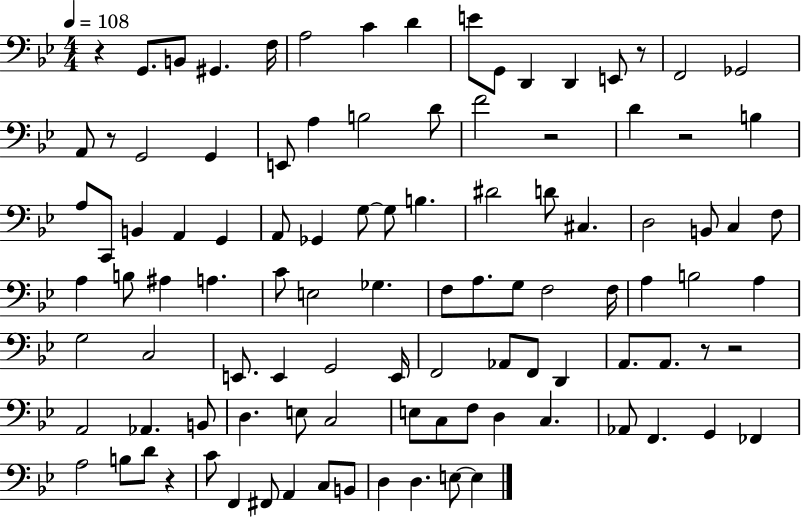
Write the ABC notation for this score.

X:1
T:
M:4/4
L:1/8
Q:1/4=108
K:Bb clef=bass
z2 G,,3/2 =B,, ^G,,3 F,/2 | A,4 C2 D2 | =E G,, D,,2 D,,2 =E,, z | F,,4 _G,,4 |
A,, z G,,4 G,,2 | =E,, A,2 =B,4 D | F4 z4 | D2 z4 =B,2 |
A, C,, =B,,2 A,,2 G,,2 | A,, _G,,2 =G,- =G, =B,3 | ^D4 =D ^C,3 | D,4 =B,, C,2 F, |
A,2 =B, ^A,2 =A,3 | C =E,4 _G,3 | F, A,3/2 G, F,4 F,/2 | A,2 =B,4 A,2 |
G,4 C,4 | =E,,3/2 =E,,2 G,,4 =E,,/2 | F,,4 _A,, F,, D,,2 | A,,3/2 A,,3/2 z z4 |
A,,4 _A,,3 =B,, | D,3 =E, C,4 | =E, C, F, D,2 C,3 | _A,, F,,3 G,,2 _F,,2 |
A,4 =B, D z2 | C F,,2 ^F,, A,,2 C, =B,, | D,2 D,3 =E,- =E,2 |]